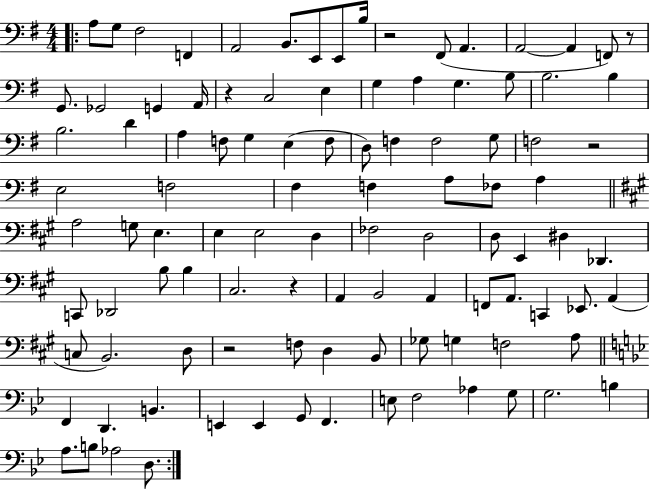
{
  \clef bass
  \numericTimeSignature
  \time 4/4
  \key g \major
  \repeat volta 2 { \bar ".|:" a8 g8 fis2 f,4 | a,2 b,8. e,8 e,8 b16 | r2 fis,8( a,4. | a,2~ a,4 f,8) r8 | \break g,8. ges,2 g,4 a,16 | r4 c2 e4 | g4 a4 g4. b8 | b2. b4 | \break b2. d'4 | a4 f8 g4 e4( f8 | d8) f4 f2 g8 | f2 r2 | \break e2 f2 | fis4 f4 a8 fes8 a4 | \bar "||" \break \key a \major a2 g8 e4. | e4 e2 d4 | fes2 d2 | d8 e,4 dis4 des,4. | \break c,8 des,2 b8 b4 | cis2. r4 | a,4 b,2 a,4 | f,8 a,8. c,4 ees,8. a,4( | \break c8 b,2.) d8 | r2 f8 d4 b,8 | ges8 g4 f2 a8 | \bar "||" \break \key bes \major f,4 d,4. b,4. | e,4 e,4 g,8 f,4. | e8 f2 aes4 g8 | g2. b4 | \break a8. b8 aes2 d8. | }
}